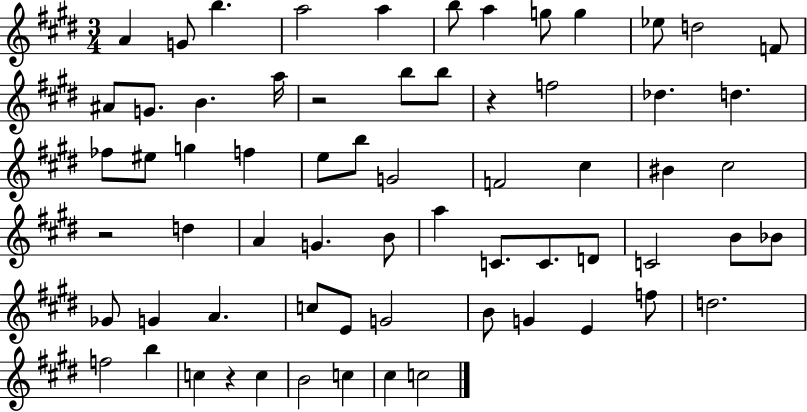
{
  \clef treble
  \numericTimeSignature
  \time 3/4
  \key e \major
  a'4 g'8 b''4. | a''2 a''4 | b''8 a''4 g''8 g''4 | ees''8 d''2 f'8 | \break ais'8 g'8. b'4. a''16 | r2 b''8 b''8 | r4 f''2 | des''4. d''4. | \break fes''8 eis''8 g''4 f''4 | e''8 b''8 g'2 | f'2 cis''4 | bis'4 cis''2 | \break r2 d''4 | a'4 g'4. b'8 | a''4 c'8. c'8. d'8 | c'2 b'8 bes'8 | \break ges'8 g'4 a'4. | c''8 e'8 g'2 | b'8 g'4 e'4 f''8 | d''2. | \break f''2 b''4 | c''4 r4 c''4 | b'2 c''4 | cis''4 c''2 | \break \bar "|."
}